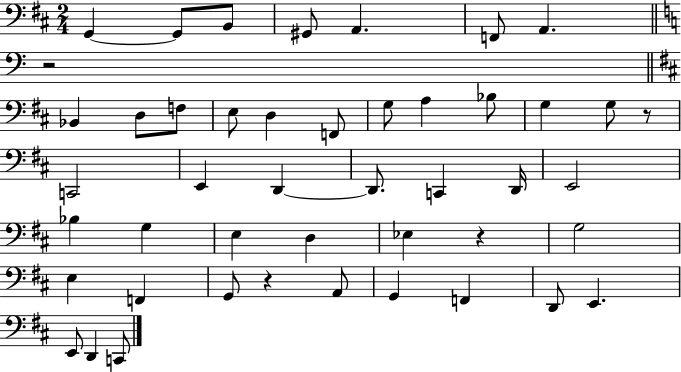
{
  \clef bass
  \numericTimeSignature
  \time 2/4
  \key d \major
  g,4~ g,8 b,8 | gis,8 a,4. | f,8 a,4. | \bar "||" \break \key c \major r2 | \bar "||" \break \key d \major bes,4 d8 f8 | e8 d4 f,8 | g8 a4 bes8 | g4 g8 r8 | \break c,2 | e,4 d,4~ | d,8. c,4 d,16 | e,2 | \break bes4 g4 | e4 d4 | ees4 r4 | g2 | \break e4 f,4 | g,8 r4 a,8 | g,4 f,4 | d,8 e,4. | \break e,8 d,4 c,8 | \bar "|."
}